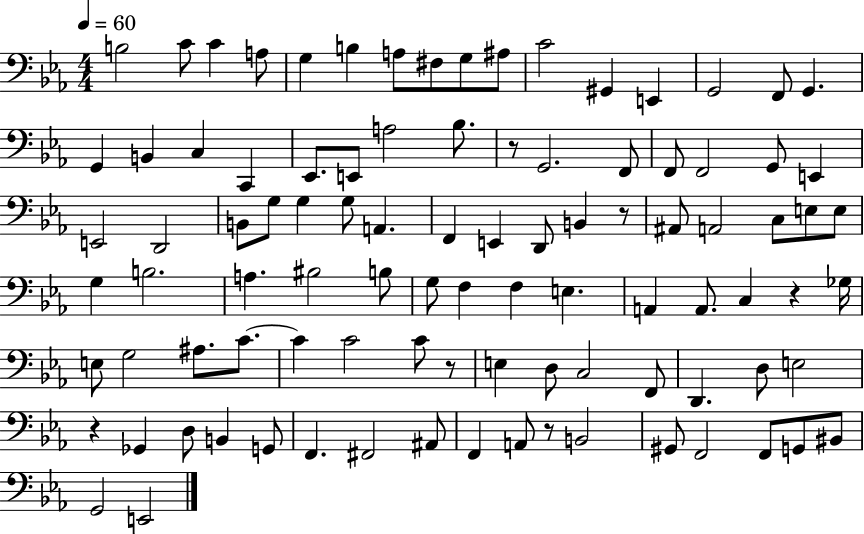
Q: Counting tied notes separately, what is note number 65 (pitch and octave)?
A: C4